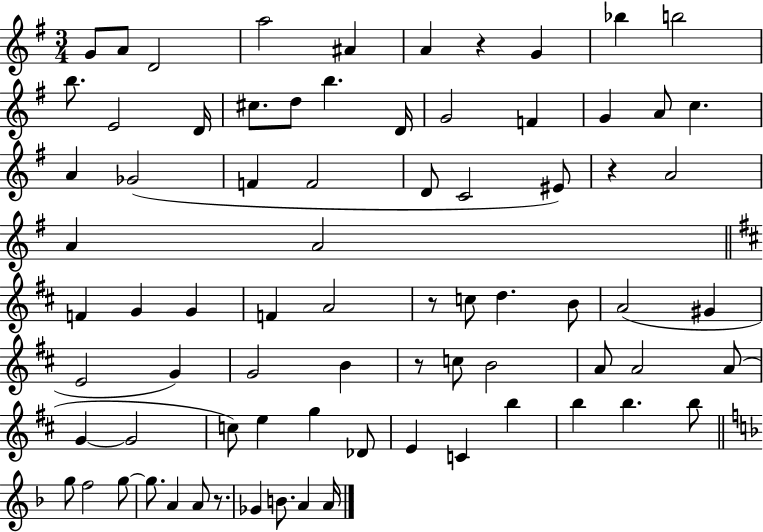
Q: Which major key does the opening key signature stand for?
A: G major